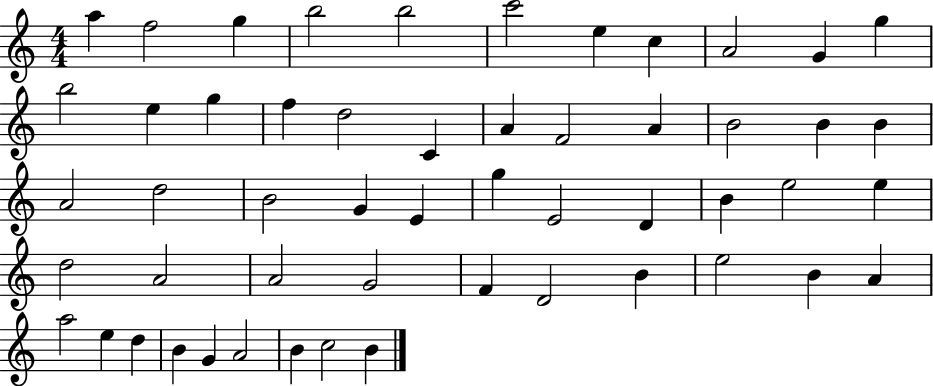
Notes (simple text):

A5/q F5/h G5/q B5/h B5/h C6/h E5/q C5/q A4/h G4/q G5/q B5/h E5/q G5/q F5/q D5/h C4/q A4/q F4/h A4/q B4/h B4/q B4/q A4/h D5/h B4/h G4/q E4/q G5/q E4/h D4/q B4/q E5/h E5/q D5/h A4/h A4/h G4/h F4/q D4/h B4/q E5/h B4/q A4/q A5/h E5/q D5/q B4/q G4/q A4/h B4/q C5/h B4/q